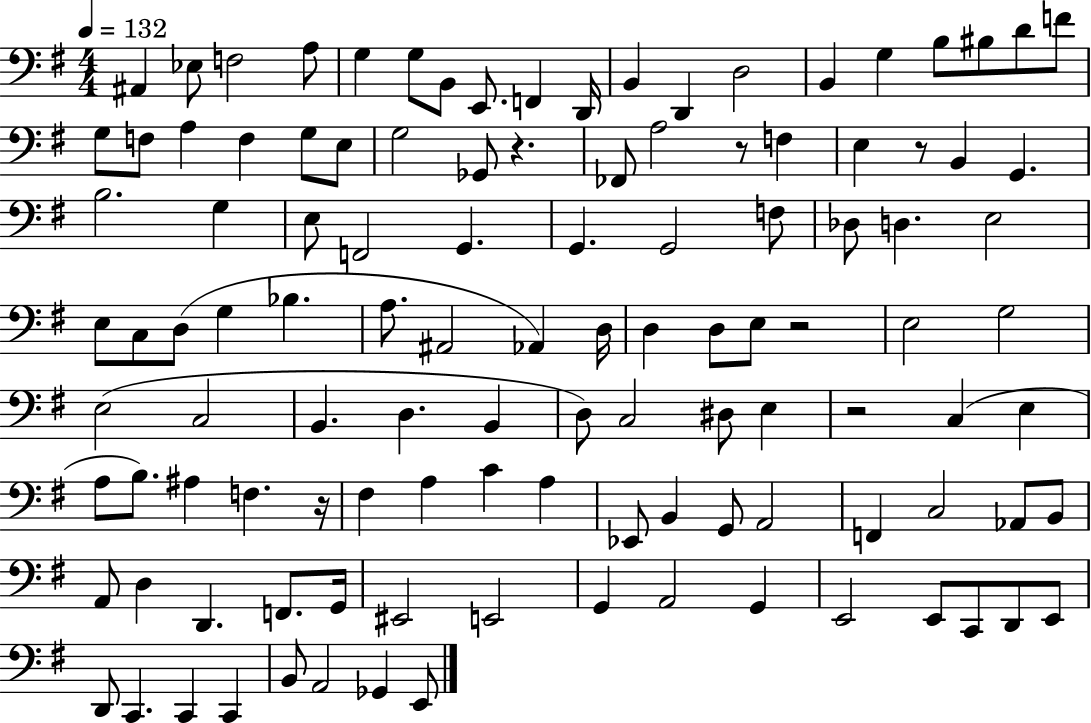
X:1
T:
M:4/4
L:1/8
Q:1/4=132
K:G clef=bass
^A,,2 _E, =F,4 =A, | G,2 G, B,, E,,3/2 =F,,2 D,,/2 | B,,2 D,,2 D,4 | B,,2 G,2 B, ^B, D =F |
G, =F, A,2 =F,2 G, E, | G,4 _G,, z3 | _F,, A,4 z =F,2 | E,2 z B,,2 G,,3 |
B,6 G,2 | E, =F,,4 G,,3 | G,,3 G,,4 =F, | _D, =D,3 E,4 |
E, C, (D, G,2 _B,3 | A,3/2 ^A,,4 _A,,2) D,/2 | D,2 D, E, z4 | E,4 G,4 |
(E,4 C,4 | B,,3 D,3 B,,2 | D,) C,4 ^D, E,2 | z4 (C,2 E,2 |
A, B,3/2) ^A,2 =F,3 z/2 | F,2 A,2 C2 A,2 | _E,, B,,2 G,, A,,4 | =F,,2 C,4 _A,, B,, |
A,, D,2 D,,3 =F,,3/2 G,,/2 | ^E,,4 =E,,4 | G,,2 A,,4 G,,2 | E,,4 E,, C,, D,, E,, |
D,, C,,3 C,,2 C,,2 | B,, A,,4 _G,,2 E,, |]